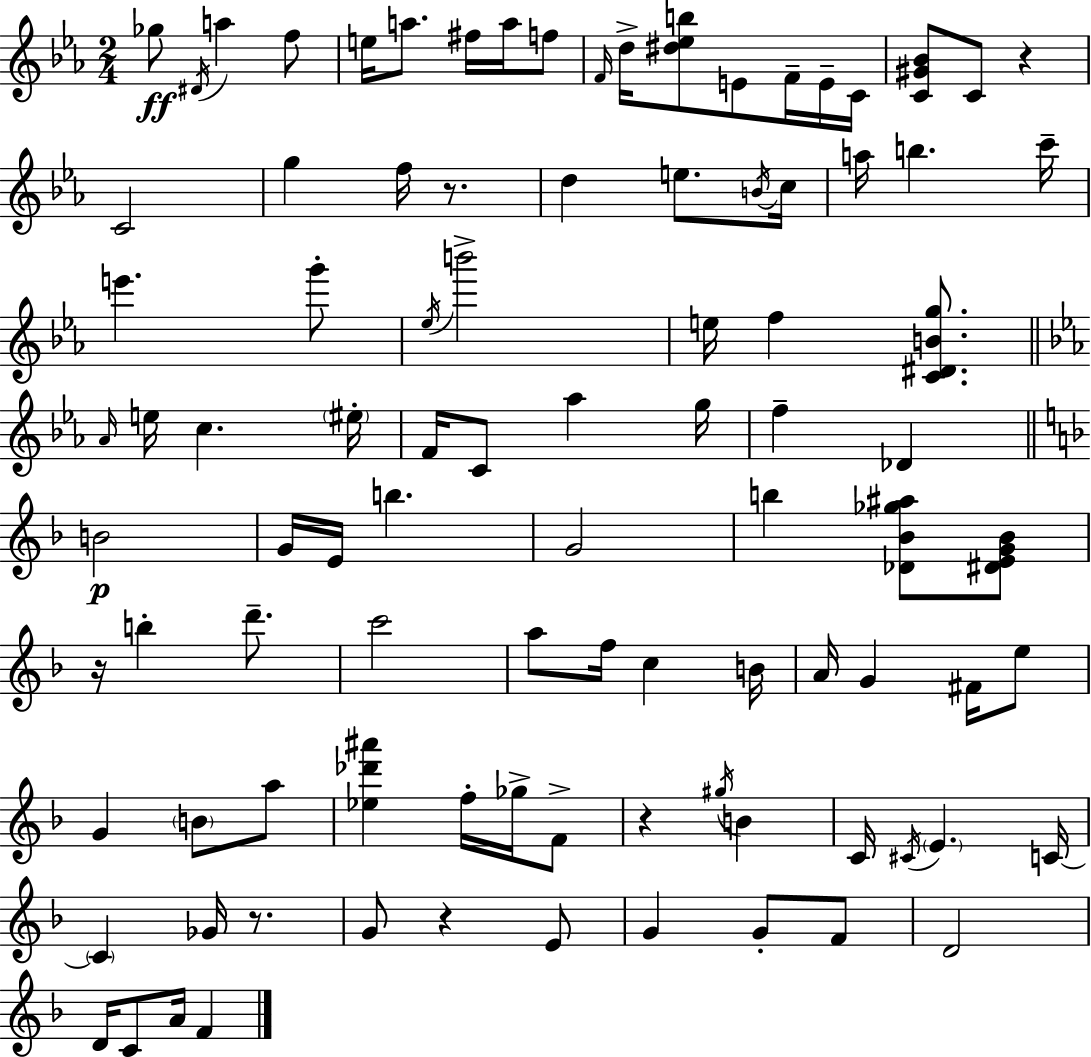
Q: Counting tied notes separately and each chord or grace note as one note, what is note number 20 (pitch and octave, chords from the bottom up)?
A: G5